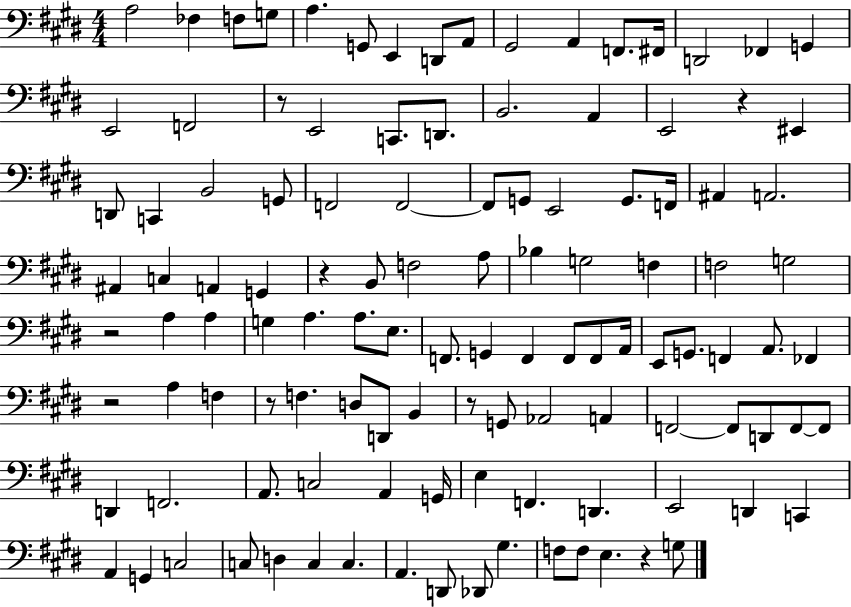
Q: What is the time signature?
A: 4/4